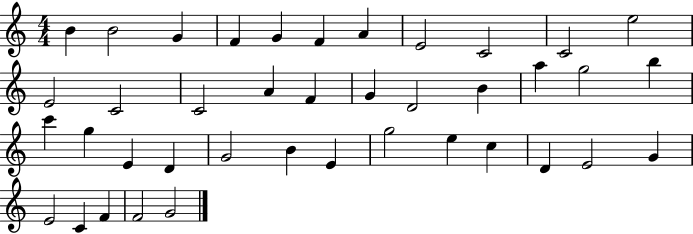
B4/q B4/h G4/q F4/q G4/q F4/q A4/q E4/h C4/h C4/h E5/h E4/h C4/h C4/h A4/q F4/q G4/q D4/h B4/q A5/q G5/h B5/q C6/q G5/q E4/q D4/q G4/h B4/q E4/q G5/h E5/q C5/q D4/q E4/h G4/q E4/h C4/q F4/q F4/h G4/h